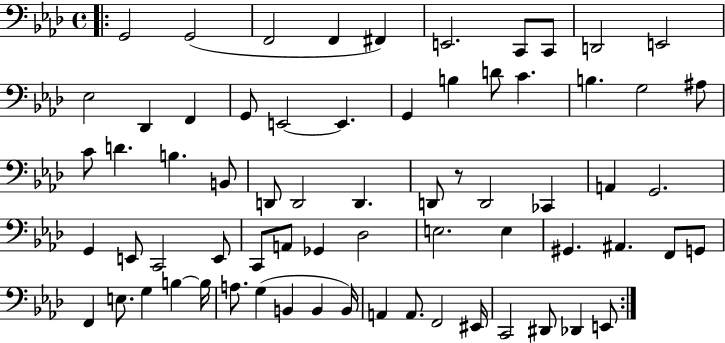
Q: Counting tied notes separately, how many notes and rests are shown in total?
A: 68